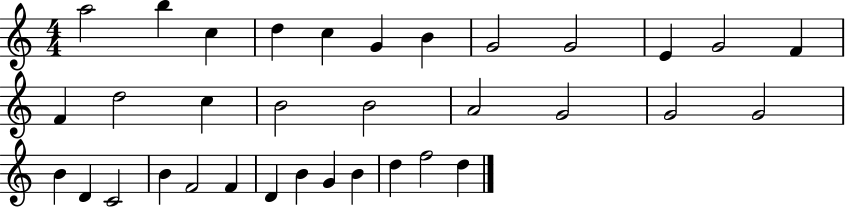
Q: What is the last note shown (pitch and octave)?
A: D5